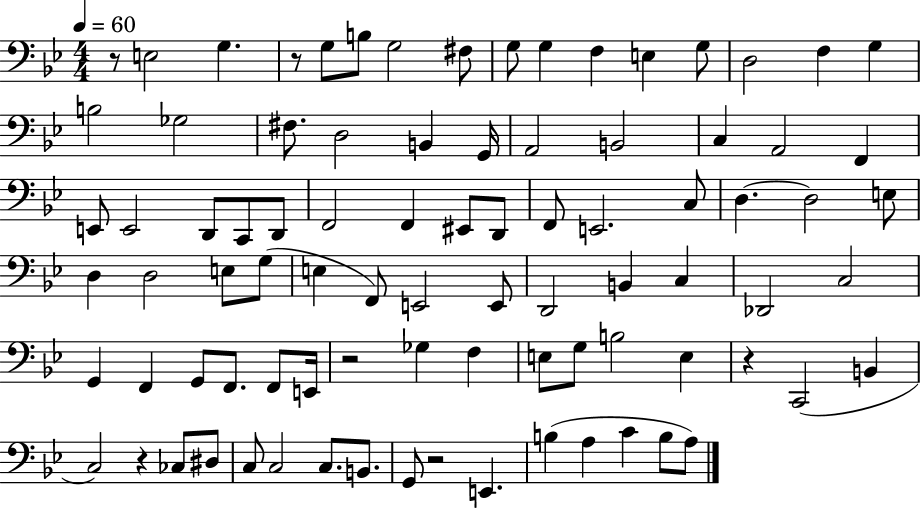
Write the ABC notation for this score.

X:1
T:
M:4/4
L:1/8
Q:1/4=60
K:Bb clef=bass
z =E,4 G,3 | z G, =B, G,4 ^F, | G, G,2 F,2 =E,2 G, | D,4 F,2 G,2 |
=B,4 _G,4 | ^F,3/2 D,4 =B,,2 G,,/2 | A,,4 =B,,4 | C,2 A,,4 F,,2 |
=E,, =E,,4 D,, C,, D,, | F,,4 F,,2 ^E,, D,, | F,, =E,,6 C, | D,3- D,4 =E, |
D,2 D,4 =E, (G, | =E,2 F,,) =E,,4 =E,, | D,,4 =B,,2 C,2 | _D,,4 C,4 |
G,,2 F,,2 G,, F,,3/2 F,, =E,,/2 | z4 _G,2 F,2 | =E, G, =B,4 =E,2 | z2 (C,,4 =B,,2 |
C,4) z2 _C, ^D, | C, C,4 C,3/2 =B,,3/2 | G,, z4 =E,,3 | (=B,2 A,2 C2 =B, A,) |]